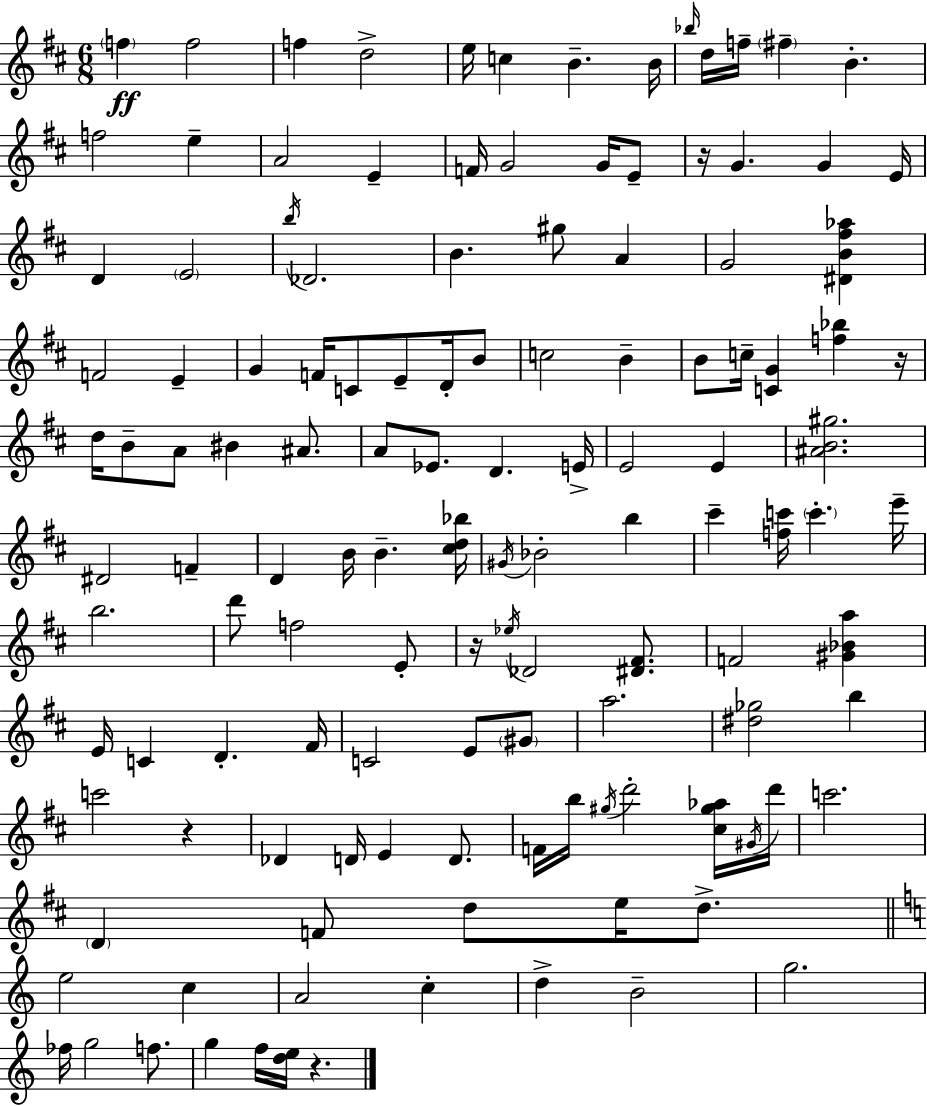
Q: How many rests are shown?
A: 5